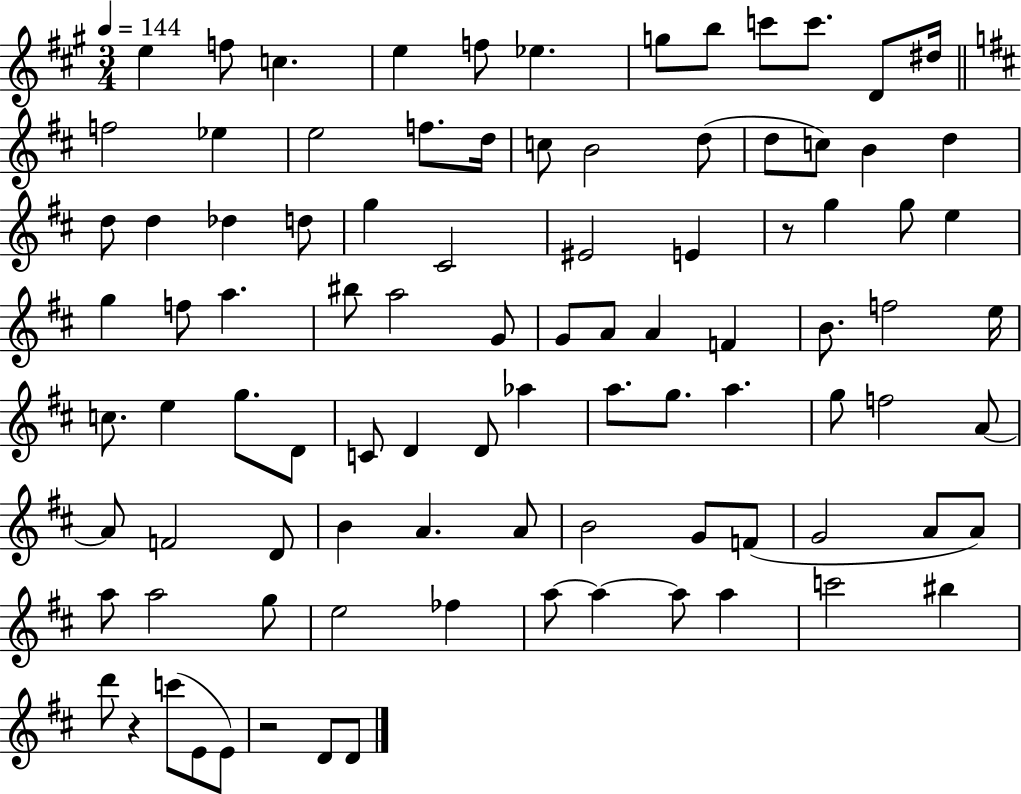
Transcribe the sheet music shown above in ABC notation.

X:1
T:
M:3/4
L:1/8
Q:1/4=144
K:A
e2 =f =c3 | e2 =f _e3 | =g b =c' =c'3/2 D ^d/2 ||
K:D
=f4 _e2 | e4 =f3/2 d/2 | =c B4 (d | d =c) B2 d2 |
d d2 _d2 =d | g2 C4 | ^E4 =E2 | z g2 g e2 |
g2 =f a3 | ^b a4 G | G A A2 =F2 | B3/2 =f4 e/2 |
=c3/2 e2 g3/2 D | =C D2 D _a2 | a3/2 g3/2 a3 | g =f4 A- |
A =F4 D | B2 A3 A | B4 G (=F | G4 A A) |
a a4 g | e4 _f2 | a- a2- a a2 | =c'4 ^b2 |
d' z2 (=c' E E) | z4 D D |]